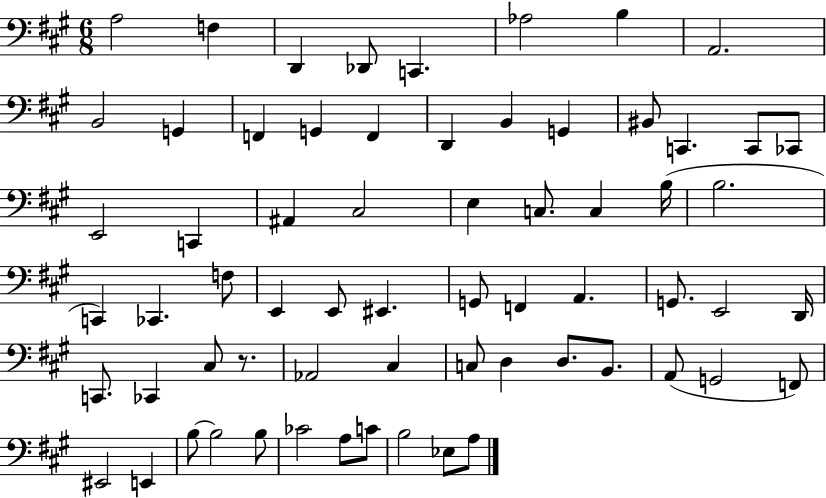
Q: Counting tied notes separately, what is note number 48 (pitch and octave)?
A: D3